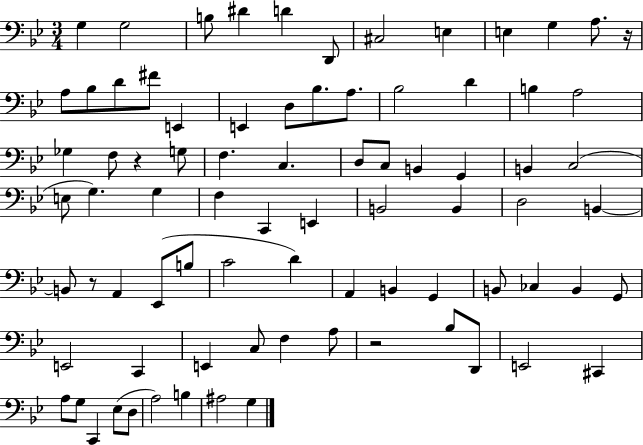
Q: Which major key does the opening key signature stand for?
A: Bb major